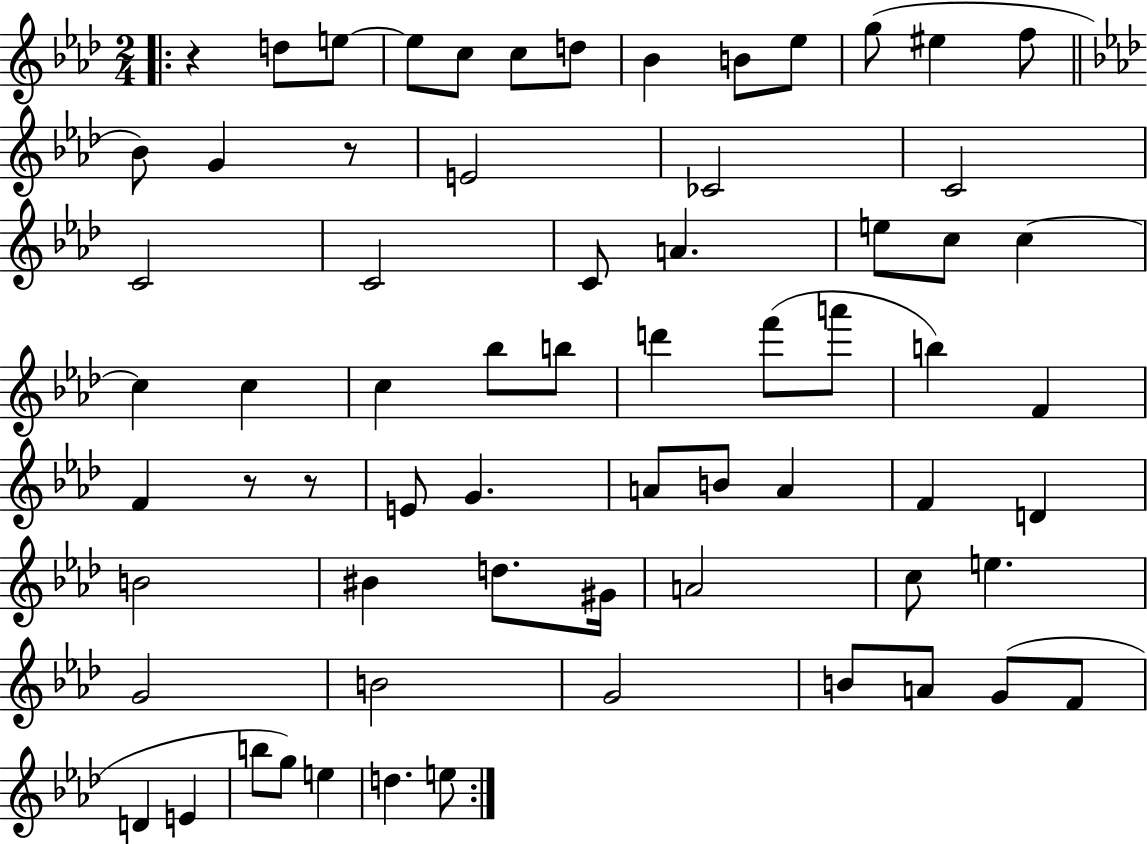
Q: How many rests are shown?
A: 4